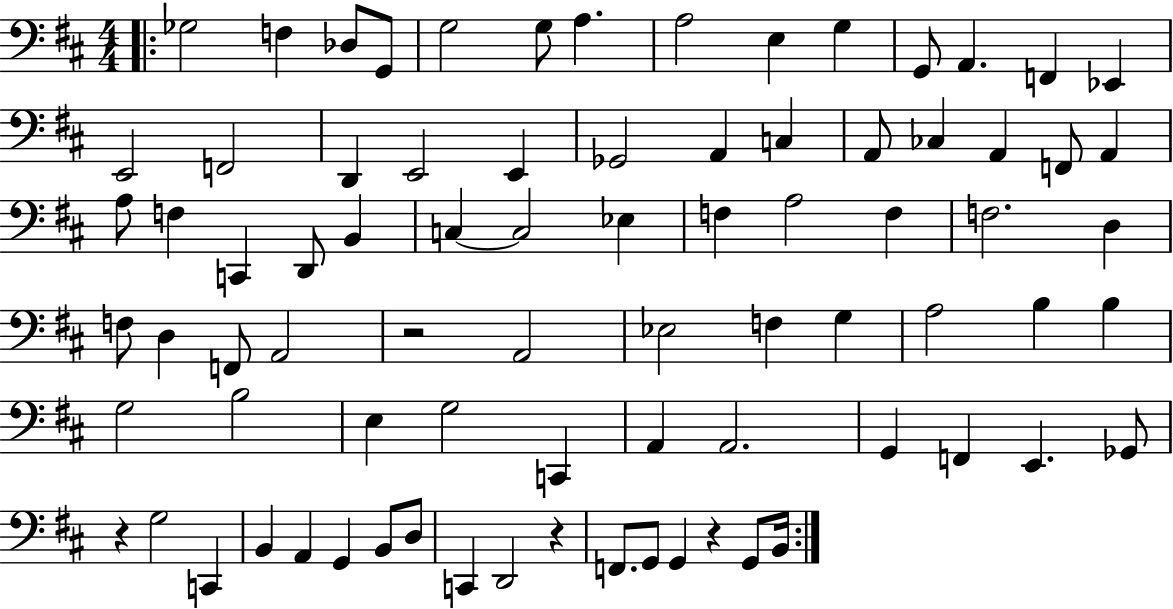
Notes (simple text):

Gb3/h F3/q Db3/e G2/e G3/h G3/e A3/q. A3/h E3/q G3/q G2/e A2/q. F2/q Eb2/q E2/h F2/h D2/q E2/h E2/q Gb2/h A2/q C3/q A2/e Cb3/q A2/q F2/e A2/q A3/e F3/q C2/q D2/e B2/q C3/q C3/h Eb3/q F3/q A3/h F3/q F3/h. D3/q F3/e D3/q F2/e A2/h R/h A2/h Eb3/h F3/q G3/q A3/h B3/q B3/q G3/h B3/h E3/q G3/h C2/q A2/q A2/h. G2/q F2/q E2/q. Gb2/e R/q G3/h C2/q B2/q A2/q G2/q B2/e D3/e C2/q D2/h R/q F2/e. G2/e G2/q R/q G2/e B2/s